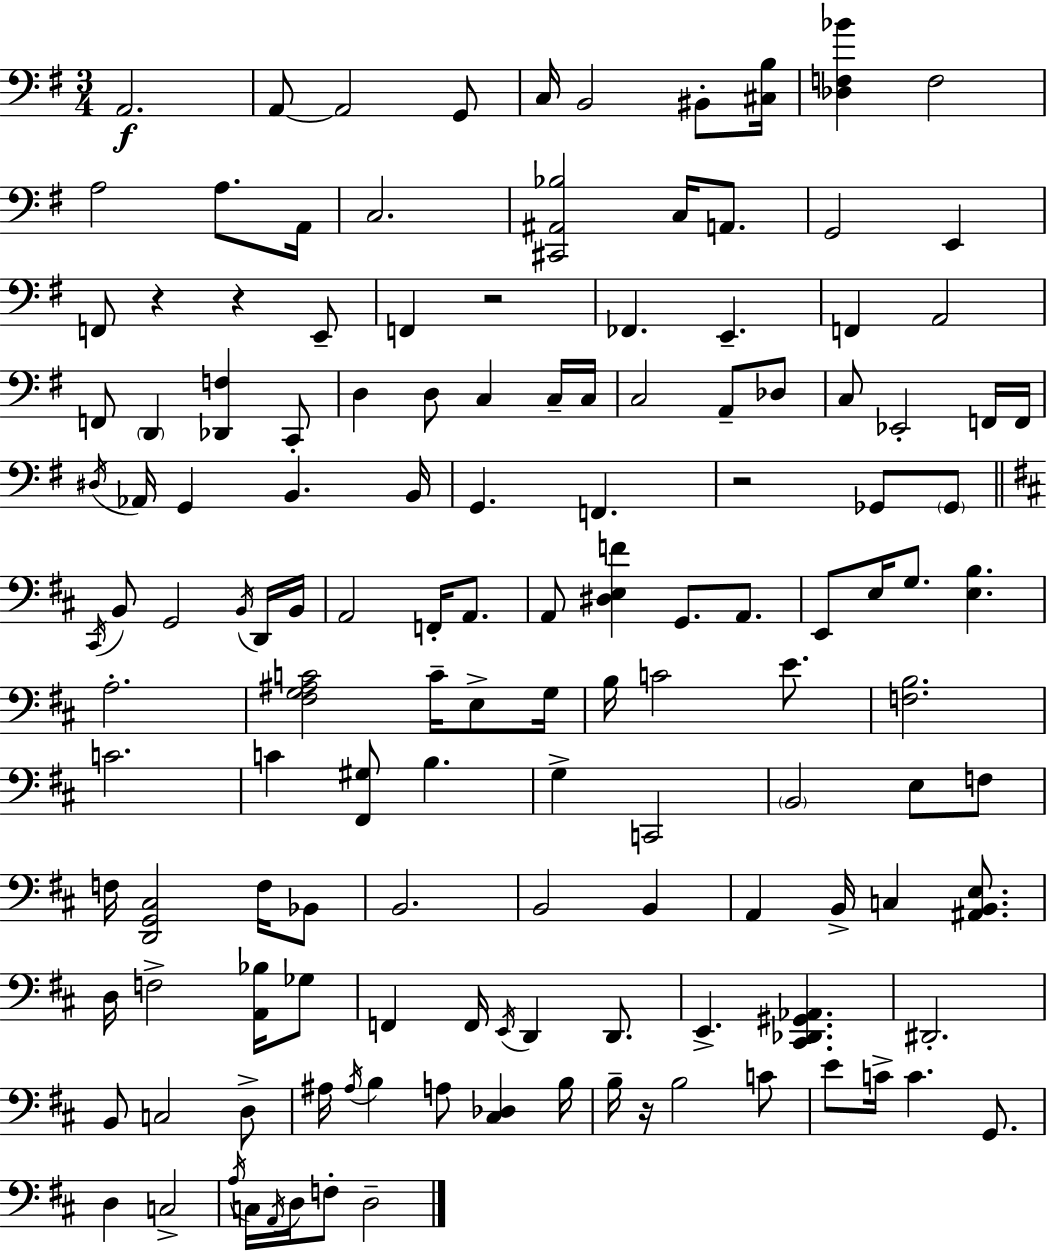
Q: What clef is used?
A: bass